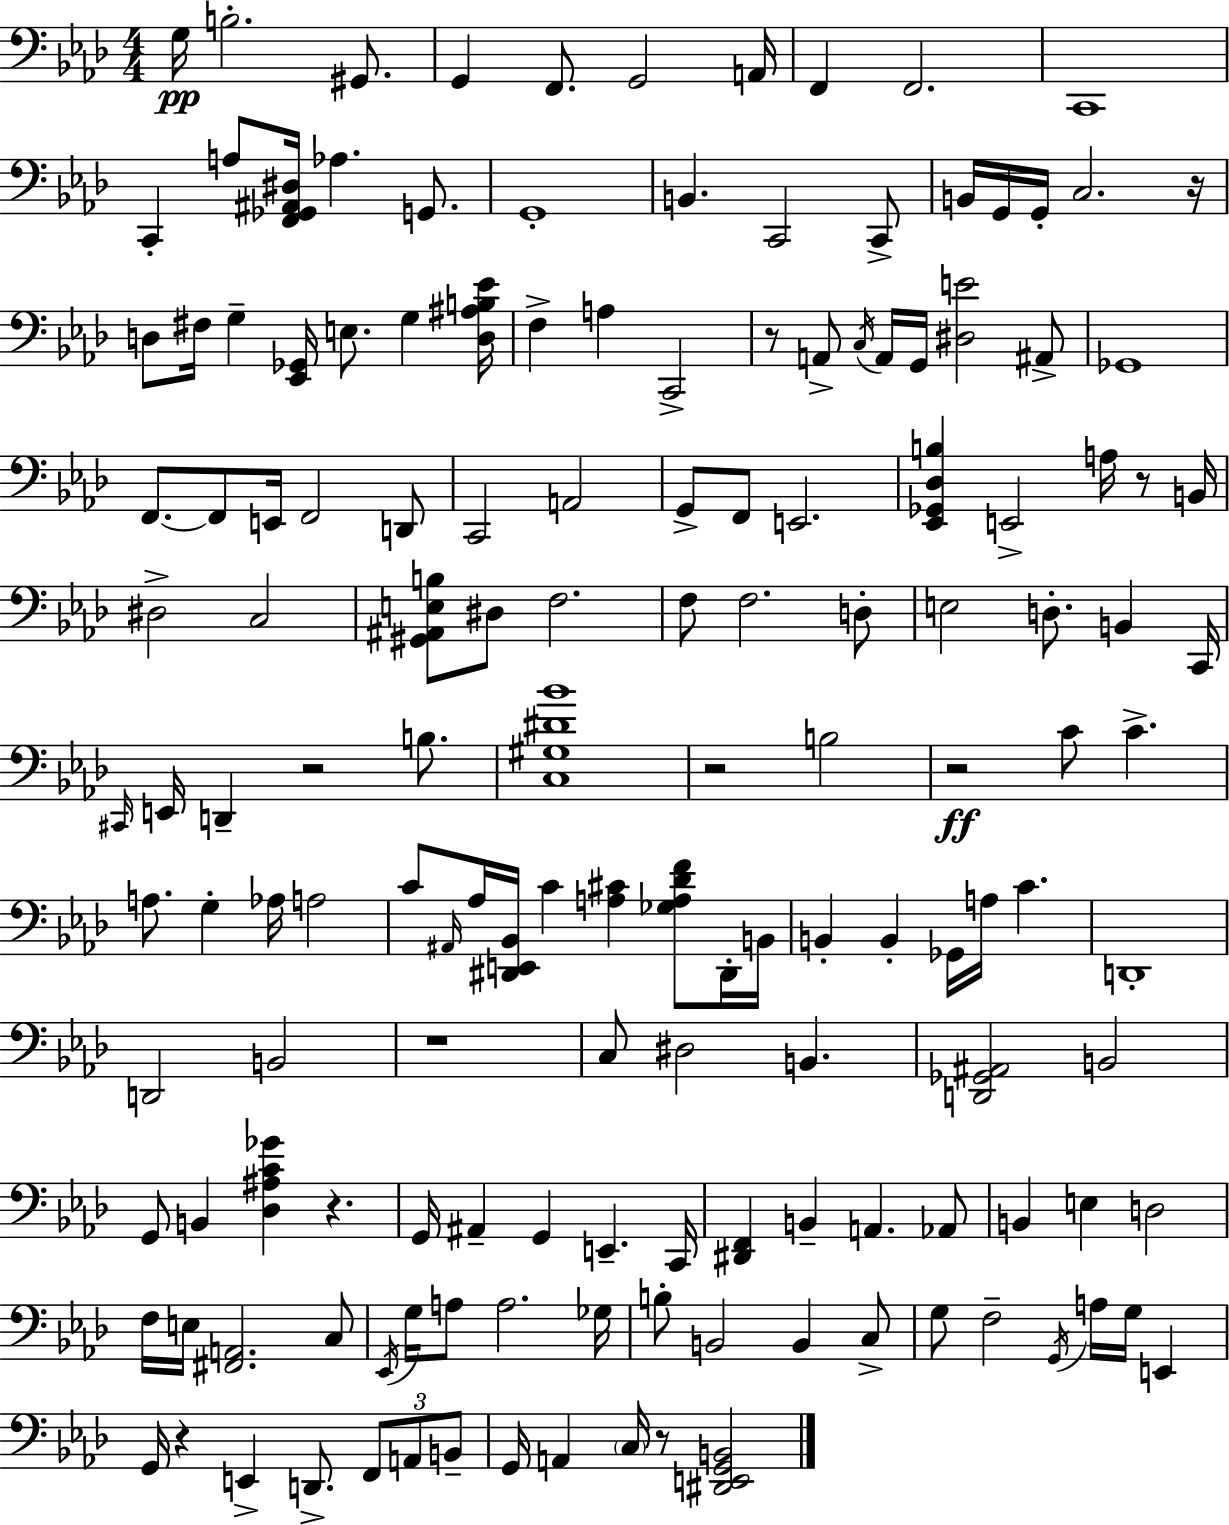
X:1
T:
M:4/4
L:1/8
K:Fm clef=bass
!pp!G,/2 .=B,6 ^G,,3/2 | G,,2 F,,3/2 G,,4 =A,,/2 | F,,2 F,,6 | C,,8 |
.C,,2 =A, [F,,_G,,^A,,^D,]/2 _A,3 =G,,3/2 | .G,,8 | =B,,3 C,,4 !accent!C,, | =B,,/2 G,,/2 .G,,/2 C,6 z/2 |
=D, ^F,/2 !tenuto!G,2 [E,,_G,,]/2 =E,3/2 =G,2 [=D,^A,=B,_E]/2 | !accent!F,2 =A,2 !accent!C,,4 | z !accent!=A,, {/C,/2} =A,,/2 G,,/2 [^D,=E]4 !accent!^A,, | _G,,8 |
F,,3/2- F,, =E,,/2 F,,4 =D,, | C,,4 =A,,4 | !accent!G,, F,, =E,,6 | [E,,_G,,D,=B,]2 !accent!=E,,4 =A,/2 z =B,,/2 |
!accent!^D,4 C,4 | [^G,,^A,,=E,=B,] ^D, F,6 | F, F,6 .=D, | =E,4 .=D,3/2 =B,,2 C,,/2 |
{^C,,/2} =E,,/2 !tenuto!=D,,2 z4 =B,3/2 | [C,^G,^DB]8 | z4 =B,4 | !ff!z4 C !accent!C3 |
=A,3/2 .G,2 _A,/2 =A,4 | C {^A,,/2} _A,/2 [^D,,=E,,B,,]/2 C2 [=A,^C]2 [_G,=A,_DF] .^D,,/2 =B,,/2 | .=B,,2 .=B,,2 _G,,/2 =A,/2 C3 | .=D,,8 |
=D,,4 =B,,4 | z8 | C, ^D,4 =B,,3 | [=D,,_G,,^A,,]4 =B,,4 |
G,, =B,,2 [D,^A,C_G]2 z3 | G,,/2 !tenuto!^A,,2 G,,2 !tenuto!=E,,3 C,,/2 | [^D,,F,,]2 !tenuto!=B,,2 =A,,3 _A,, | =B,,2 =E,2 =D,4 |
F,/2 =E,/2 [^F,,=A,,]6 C, | {/E,,/2} G,/2 =A, =A,6 _G,/2 | .=B, =B,,4 =B,,2 !accent!C, | G, !tenuto!F,4 {/G,,/2} =A,/2 G,/2 =E,,2 |
G,,/2 z2 !accent!=E,,2 !accent!=D,,3/2 (3F,, =A,, !tenuto!=B,, | G,,/2 =A,,2 C,/2 z [^D,,=E,,G,,=B,,]4 |]